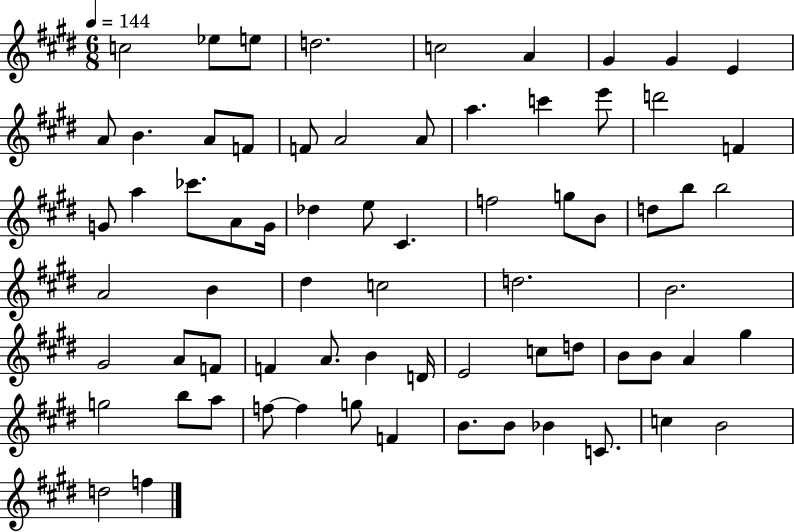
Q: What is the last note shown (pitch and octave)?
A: F5